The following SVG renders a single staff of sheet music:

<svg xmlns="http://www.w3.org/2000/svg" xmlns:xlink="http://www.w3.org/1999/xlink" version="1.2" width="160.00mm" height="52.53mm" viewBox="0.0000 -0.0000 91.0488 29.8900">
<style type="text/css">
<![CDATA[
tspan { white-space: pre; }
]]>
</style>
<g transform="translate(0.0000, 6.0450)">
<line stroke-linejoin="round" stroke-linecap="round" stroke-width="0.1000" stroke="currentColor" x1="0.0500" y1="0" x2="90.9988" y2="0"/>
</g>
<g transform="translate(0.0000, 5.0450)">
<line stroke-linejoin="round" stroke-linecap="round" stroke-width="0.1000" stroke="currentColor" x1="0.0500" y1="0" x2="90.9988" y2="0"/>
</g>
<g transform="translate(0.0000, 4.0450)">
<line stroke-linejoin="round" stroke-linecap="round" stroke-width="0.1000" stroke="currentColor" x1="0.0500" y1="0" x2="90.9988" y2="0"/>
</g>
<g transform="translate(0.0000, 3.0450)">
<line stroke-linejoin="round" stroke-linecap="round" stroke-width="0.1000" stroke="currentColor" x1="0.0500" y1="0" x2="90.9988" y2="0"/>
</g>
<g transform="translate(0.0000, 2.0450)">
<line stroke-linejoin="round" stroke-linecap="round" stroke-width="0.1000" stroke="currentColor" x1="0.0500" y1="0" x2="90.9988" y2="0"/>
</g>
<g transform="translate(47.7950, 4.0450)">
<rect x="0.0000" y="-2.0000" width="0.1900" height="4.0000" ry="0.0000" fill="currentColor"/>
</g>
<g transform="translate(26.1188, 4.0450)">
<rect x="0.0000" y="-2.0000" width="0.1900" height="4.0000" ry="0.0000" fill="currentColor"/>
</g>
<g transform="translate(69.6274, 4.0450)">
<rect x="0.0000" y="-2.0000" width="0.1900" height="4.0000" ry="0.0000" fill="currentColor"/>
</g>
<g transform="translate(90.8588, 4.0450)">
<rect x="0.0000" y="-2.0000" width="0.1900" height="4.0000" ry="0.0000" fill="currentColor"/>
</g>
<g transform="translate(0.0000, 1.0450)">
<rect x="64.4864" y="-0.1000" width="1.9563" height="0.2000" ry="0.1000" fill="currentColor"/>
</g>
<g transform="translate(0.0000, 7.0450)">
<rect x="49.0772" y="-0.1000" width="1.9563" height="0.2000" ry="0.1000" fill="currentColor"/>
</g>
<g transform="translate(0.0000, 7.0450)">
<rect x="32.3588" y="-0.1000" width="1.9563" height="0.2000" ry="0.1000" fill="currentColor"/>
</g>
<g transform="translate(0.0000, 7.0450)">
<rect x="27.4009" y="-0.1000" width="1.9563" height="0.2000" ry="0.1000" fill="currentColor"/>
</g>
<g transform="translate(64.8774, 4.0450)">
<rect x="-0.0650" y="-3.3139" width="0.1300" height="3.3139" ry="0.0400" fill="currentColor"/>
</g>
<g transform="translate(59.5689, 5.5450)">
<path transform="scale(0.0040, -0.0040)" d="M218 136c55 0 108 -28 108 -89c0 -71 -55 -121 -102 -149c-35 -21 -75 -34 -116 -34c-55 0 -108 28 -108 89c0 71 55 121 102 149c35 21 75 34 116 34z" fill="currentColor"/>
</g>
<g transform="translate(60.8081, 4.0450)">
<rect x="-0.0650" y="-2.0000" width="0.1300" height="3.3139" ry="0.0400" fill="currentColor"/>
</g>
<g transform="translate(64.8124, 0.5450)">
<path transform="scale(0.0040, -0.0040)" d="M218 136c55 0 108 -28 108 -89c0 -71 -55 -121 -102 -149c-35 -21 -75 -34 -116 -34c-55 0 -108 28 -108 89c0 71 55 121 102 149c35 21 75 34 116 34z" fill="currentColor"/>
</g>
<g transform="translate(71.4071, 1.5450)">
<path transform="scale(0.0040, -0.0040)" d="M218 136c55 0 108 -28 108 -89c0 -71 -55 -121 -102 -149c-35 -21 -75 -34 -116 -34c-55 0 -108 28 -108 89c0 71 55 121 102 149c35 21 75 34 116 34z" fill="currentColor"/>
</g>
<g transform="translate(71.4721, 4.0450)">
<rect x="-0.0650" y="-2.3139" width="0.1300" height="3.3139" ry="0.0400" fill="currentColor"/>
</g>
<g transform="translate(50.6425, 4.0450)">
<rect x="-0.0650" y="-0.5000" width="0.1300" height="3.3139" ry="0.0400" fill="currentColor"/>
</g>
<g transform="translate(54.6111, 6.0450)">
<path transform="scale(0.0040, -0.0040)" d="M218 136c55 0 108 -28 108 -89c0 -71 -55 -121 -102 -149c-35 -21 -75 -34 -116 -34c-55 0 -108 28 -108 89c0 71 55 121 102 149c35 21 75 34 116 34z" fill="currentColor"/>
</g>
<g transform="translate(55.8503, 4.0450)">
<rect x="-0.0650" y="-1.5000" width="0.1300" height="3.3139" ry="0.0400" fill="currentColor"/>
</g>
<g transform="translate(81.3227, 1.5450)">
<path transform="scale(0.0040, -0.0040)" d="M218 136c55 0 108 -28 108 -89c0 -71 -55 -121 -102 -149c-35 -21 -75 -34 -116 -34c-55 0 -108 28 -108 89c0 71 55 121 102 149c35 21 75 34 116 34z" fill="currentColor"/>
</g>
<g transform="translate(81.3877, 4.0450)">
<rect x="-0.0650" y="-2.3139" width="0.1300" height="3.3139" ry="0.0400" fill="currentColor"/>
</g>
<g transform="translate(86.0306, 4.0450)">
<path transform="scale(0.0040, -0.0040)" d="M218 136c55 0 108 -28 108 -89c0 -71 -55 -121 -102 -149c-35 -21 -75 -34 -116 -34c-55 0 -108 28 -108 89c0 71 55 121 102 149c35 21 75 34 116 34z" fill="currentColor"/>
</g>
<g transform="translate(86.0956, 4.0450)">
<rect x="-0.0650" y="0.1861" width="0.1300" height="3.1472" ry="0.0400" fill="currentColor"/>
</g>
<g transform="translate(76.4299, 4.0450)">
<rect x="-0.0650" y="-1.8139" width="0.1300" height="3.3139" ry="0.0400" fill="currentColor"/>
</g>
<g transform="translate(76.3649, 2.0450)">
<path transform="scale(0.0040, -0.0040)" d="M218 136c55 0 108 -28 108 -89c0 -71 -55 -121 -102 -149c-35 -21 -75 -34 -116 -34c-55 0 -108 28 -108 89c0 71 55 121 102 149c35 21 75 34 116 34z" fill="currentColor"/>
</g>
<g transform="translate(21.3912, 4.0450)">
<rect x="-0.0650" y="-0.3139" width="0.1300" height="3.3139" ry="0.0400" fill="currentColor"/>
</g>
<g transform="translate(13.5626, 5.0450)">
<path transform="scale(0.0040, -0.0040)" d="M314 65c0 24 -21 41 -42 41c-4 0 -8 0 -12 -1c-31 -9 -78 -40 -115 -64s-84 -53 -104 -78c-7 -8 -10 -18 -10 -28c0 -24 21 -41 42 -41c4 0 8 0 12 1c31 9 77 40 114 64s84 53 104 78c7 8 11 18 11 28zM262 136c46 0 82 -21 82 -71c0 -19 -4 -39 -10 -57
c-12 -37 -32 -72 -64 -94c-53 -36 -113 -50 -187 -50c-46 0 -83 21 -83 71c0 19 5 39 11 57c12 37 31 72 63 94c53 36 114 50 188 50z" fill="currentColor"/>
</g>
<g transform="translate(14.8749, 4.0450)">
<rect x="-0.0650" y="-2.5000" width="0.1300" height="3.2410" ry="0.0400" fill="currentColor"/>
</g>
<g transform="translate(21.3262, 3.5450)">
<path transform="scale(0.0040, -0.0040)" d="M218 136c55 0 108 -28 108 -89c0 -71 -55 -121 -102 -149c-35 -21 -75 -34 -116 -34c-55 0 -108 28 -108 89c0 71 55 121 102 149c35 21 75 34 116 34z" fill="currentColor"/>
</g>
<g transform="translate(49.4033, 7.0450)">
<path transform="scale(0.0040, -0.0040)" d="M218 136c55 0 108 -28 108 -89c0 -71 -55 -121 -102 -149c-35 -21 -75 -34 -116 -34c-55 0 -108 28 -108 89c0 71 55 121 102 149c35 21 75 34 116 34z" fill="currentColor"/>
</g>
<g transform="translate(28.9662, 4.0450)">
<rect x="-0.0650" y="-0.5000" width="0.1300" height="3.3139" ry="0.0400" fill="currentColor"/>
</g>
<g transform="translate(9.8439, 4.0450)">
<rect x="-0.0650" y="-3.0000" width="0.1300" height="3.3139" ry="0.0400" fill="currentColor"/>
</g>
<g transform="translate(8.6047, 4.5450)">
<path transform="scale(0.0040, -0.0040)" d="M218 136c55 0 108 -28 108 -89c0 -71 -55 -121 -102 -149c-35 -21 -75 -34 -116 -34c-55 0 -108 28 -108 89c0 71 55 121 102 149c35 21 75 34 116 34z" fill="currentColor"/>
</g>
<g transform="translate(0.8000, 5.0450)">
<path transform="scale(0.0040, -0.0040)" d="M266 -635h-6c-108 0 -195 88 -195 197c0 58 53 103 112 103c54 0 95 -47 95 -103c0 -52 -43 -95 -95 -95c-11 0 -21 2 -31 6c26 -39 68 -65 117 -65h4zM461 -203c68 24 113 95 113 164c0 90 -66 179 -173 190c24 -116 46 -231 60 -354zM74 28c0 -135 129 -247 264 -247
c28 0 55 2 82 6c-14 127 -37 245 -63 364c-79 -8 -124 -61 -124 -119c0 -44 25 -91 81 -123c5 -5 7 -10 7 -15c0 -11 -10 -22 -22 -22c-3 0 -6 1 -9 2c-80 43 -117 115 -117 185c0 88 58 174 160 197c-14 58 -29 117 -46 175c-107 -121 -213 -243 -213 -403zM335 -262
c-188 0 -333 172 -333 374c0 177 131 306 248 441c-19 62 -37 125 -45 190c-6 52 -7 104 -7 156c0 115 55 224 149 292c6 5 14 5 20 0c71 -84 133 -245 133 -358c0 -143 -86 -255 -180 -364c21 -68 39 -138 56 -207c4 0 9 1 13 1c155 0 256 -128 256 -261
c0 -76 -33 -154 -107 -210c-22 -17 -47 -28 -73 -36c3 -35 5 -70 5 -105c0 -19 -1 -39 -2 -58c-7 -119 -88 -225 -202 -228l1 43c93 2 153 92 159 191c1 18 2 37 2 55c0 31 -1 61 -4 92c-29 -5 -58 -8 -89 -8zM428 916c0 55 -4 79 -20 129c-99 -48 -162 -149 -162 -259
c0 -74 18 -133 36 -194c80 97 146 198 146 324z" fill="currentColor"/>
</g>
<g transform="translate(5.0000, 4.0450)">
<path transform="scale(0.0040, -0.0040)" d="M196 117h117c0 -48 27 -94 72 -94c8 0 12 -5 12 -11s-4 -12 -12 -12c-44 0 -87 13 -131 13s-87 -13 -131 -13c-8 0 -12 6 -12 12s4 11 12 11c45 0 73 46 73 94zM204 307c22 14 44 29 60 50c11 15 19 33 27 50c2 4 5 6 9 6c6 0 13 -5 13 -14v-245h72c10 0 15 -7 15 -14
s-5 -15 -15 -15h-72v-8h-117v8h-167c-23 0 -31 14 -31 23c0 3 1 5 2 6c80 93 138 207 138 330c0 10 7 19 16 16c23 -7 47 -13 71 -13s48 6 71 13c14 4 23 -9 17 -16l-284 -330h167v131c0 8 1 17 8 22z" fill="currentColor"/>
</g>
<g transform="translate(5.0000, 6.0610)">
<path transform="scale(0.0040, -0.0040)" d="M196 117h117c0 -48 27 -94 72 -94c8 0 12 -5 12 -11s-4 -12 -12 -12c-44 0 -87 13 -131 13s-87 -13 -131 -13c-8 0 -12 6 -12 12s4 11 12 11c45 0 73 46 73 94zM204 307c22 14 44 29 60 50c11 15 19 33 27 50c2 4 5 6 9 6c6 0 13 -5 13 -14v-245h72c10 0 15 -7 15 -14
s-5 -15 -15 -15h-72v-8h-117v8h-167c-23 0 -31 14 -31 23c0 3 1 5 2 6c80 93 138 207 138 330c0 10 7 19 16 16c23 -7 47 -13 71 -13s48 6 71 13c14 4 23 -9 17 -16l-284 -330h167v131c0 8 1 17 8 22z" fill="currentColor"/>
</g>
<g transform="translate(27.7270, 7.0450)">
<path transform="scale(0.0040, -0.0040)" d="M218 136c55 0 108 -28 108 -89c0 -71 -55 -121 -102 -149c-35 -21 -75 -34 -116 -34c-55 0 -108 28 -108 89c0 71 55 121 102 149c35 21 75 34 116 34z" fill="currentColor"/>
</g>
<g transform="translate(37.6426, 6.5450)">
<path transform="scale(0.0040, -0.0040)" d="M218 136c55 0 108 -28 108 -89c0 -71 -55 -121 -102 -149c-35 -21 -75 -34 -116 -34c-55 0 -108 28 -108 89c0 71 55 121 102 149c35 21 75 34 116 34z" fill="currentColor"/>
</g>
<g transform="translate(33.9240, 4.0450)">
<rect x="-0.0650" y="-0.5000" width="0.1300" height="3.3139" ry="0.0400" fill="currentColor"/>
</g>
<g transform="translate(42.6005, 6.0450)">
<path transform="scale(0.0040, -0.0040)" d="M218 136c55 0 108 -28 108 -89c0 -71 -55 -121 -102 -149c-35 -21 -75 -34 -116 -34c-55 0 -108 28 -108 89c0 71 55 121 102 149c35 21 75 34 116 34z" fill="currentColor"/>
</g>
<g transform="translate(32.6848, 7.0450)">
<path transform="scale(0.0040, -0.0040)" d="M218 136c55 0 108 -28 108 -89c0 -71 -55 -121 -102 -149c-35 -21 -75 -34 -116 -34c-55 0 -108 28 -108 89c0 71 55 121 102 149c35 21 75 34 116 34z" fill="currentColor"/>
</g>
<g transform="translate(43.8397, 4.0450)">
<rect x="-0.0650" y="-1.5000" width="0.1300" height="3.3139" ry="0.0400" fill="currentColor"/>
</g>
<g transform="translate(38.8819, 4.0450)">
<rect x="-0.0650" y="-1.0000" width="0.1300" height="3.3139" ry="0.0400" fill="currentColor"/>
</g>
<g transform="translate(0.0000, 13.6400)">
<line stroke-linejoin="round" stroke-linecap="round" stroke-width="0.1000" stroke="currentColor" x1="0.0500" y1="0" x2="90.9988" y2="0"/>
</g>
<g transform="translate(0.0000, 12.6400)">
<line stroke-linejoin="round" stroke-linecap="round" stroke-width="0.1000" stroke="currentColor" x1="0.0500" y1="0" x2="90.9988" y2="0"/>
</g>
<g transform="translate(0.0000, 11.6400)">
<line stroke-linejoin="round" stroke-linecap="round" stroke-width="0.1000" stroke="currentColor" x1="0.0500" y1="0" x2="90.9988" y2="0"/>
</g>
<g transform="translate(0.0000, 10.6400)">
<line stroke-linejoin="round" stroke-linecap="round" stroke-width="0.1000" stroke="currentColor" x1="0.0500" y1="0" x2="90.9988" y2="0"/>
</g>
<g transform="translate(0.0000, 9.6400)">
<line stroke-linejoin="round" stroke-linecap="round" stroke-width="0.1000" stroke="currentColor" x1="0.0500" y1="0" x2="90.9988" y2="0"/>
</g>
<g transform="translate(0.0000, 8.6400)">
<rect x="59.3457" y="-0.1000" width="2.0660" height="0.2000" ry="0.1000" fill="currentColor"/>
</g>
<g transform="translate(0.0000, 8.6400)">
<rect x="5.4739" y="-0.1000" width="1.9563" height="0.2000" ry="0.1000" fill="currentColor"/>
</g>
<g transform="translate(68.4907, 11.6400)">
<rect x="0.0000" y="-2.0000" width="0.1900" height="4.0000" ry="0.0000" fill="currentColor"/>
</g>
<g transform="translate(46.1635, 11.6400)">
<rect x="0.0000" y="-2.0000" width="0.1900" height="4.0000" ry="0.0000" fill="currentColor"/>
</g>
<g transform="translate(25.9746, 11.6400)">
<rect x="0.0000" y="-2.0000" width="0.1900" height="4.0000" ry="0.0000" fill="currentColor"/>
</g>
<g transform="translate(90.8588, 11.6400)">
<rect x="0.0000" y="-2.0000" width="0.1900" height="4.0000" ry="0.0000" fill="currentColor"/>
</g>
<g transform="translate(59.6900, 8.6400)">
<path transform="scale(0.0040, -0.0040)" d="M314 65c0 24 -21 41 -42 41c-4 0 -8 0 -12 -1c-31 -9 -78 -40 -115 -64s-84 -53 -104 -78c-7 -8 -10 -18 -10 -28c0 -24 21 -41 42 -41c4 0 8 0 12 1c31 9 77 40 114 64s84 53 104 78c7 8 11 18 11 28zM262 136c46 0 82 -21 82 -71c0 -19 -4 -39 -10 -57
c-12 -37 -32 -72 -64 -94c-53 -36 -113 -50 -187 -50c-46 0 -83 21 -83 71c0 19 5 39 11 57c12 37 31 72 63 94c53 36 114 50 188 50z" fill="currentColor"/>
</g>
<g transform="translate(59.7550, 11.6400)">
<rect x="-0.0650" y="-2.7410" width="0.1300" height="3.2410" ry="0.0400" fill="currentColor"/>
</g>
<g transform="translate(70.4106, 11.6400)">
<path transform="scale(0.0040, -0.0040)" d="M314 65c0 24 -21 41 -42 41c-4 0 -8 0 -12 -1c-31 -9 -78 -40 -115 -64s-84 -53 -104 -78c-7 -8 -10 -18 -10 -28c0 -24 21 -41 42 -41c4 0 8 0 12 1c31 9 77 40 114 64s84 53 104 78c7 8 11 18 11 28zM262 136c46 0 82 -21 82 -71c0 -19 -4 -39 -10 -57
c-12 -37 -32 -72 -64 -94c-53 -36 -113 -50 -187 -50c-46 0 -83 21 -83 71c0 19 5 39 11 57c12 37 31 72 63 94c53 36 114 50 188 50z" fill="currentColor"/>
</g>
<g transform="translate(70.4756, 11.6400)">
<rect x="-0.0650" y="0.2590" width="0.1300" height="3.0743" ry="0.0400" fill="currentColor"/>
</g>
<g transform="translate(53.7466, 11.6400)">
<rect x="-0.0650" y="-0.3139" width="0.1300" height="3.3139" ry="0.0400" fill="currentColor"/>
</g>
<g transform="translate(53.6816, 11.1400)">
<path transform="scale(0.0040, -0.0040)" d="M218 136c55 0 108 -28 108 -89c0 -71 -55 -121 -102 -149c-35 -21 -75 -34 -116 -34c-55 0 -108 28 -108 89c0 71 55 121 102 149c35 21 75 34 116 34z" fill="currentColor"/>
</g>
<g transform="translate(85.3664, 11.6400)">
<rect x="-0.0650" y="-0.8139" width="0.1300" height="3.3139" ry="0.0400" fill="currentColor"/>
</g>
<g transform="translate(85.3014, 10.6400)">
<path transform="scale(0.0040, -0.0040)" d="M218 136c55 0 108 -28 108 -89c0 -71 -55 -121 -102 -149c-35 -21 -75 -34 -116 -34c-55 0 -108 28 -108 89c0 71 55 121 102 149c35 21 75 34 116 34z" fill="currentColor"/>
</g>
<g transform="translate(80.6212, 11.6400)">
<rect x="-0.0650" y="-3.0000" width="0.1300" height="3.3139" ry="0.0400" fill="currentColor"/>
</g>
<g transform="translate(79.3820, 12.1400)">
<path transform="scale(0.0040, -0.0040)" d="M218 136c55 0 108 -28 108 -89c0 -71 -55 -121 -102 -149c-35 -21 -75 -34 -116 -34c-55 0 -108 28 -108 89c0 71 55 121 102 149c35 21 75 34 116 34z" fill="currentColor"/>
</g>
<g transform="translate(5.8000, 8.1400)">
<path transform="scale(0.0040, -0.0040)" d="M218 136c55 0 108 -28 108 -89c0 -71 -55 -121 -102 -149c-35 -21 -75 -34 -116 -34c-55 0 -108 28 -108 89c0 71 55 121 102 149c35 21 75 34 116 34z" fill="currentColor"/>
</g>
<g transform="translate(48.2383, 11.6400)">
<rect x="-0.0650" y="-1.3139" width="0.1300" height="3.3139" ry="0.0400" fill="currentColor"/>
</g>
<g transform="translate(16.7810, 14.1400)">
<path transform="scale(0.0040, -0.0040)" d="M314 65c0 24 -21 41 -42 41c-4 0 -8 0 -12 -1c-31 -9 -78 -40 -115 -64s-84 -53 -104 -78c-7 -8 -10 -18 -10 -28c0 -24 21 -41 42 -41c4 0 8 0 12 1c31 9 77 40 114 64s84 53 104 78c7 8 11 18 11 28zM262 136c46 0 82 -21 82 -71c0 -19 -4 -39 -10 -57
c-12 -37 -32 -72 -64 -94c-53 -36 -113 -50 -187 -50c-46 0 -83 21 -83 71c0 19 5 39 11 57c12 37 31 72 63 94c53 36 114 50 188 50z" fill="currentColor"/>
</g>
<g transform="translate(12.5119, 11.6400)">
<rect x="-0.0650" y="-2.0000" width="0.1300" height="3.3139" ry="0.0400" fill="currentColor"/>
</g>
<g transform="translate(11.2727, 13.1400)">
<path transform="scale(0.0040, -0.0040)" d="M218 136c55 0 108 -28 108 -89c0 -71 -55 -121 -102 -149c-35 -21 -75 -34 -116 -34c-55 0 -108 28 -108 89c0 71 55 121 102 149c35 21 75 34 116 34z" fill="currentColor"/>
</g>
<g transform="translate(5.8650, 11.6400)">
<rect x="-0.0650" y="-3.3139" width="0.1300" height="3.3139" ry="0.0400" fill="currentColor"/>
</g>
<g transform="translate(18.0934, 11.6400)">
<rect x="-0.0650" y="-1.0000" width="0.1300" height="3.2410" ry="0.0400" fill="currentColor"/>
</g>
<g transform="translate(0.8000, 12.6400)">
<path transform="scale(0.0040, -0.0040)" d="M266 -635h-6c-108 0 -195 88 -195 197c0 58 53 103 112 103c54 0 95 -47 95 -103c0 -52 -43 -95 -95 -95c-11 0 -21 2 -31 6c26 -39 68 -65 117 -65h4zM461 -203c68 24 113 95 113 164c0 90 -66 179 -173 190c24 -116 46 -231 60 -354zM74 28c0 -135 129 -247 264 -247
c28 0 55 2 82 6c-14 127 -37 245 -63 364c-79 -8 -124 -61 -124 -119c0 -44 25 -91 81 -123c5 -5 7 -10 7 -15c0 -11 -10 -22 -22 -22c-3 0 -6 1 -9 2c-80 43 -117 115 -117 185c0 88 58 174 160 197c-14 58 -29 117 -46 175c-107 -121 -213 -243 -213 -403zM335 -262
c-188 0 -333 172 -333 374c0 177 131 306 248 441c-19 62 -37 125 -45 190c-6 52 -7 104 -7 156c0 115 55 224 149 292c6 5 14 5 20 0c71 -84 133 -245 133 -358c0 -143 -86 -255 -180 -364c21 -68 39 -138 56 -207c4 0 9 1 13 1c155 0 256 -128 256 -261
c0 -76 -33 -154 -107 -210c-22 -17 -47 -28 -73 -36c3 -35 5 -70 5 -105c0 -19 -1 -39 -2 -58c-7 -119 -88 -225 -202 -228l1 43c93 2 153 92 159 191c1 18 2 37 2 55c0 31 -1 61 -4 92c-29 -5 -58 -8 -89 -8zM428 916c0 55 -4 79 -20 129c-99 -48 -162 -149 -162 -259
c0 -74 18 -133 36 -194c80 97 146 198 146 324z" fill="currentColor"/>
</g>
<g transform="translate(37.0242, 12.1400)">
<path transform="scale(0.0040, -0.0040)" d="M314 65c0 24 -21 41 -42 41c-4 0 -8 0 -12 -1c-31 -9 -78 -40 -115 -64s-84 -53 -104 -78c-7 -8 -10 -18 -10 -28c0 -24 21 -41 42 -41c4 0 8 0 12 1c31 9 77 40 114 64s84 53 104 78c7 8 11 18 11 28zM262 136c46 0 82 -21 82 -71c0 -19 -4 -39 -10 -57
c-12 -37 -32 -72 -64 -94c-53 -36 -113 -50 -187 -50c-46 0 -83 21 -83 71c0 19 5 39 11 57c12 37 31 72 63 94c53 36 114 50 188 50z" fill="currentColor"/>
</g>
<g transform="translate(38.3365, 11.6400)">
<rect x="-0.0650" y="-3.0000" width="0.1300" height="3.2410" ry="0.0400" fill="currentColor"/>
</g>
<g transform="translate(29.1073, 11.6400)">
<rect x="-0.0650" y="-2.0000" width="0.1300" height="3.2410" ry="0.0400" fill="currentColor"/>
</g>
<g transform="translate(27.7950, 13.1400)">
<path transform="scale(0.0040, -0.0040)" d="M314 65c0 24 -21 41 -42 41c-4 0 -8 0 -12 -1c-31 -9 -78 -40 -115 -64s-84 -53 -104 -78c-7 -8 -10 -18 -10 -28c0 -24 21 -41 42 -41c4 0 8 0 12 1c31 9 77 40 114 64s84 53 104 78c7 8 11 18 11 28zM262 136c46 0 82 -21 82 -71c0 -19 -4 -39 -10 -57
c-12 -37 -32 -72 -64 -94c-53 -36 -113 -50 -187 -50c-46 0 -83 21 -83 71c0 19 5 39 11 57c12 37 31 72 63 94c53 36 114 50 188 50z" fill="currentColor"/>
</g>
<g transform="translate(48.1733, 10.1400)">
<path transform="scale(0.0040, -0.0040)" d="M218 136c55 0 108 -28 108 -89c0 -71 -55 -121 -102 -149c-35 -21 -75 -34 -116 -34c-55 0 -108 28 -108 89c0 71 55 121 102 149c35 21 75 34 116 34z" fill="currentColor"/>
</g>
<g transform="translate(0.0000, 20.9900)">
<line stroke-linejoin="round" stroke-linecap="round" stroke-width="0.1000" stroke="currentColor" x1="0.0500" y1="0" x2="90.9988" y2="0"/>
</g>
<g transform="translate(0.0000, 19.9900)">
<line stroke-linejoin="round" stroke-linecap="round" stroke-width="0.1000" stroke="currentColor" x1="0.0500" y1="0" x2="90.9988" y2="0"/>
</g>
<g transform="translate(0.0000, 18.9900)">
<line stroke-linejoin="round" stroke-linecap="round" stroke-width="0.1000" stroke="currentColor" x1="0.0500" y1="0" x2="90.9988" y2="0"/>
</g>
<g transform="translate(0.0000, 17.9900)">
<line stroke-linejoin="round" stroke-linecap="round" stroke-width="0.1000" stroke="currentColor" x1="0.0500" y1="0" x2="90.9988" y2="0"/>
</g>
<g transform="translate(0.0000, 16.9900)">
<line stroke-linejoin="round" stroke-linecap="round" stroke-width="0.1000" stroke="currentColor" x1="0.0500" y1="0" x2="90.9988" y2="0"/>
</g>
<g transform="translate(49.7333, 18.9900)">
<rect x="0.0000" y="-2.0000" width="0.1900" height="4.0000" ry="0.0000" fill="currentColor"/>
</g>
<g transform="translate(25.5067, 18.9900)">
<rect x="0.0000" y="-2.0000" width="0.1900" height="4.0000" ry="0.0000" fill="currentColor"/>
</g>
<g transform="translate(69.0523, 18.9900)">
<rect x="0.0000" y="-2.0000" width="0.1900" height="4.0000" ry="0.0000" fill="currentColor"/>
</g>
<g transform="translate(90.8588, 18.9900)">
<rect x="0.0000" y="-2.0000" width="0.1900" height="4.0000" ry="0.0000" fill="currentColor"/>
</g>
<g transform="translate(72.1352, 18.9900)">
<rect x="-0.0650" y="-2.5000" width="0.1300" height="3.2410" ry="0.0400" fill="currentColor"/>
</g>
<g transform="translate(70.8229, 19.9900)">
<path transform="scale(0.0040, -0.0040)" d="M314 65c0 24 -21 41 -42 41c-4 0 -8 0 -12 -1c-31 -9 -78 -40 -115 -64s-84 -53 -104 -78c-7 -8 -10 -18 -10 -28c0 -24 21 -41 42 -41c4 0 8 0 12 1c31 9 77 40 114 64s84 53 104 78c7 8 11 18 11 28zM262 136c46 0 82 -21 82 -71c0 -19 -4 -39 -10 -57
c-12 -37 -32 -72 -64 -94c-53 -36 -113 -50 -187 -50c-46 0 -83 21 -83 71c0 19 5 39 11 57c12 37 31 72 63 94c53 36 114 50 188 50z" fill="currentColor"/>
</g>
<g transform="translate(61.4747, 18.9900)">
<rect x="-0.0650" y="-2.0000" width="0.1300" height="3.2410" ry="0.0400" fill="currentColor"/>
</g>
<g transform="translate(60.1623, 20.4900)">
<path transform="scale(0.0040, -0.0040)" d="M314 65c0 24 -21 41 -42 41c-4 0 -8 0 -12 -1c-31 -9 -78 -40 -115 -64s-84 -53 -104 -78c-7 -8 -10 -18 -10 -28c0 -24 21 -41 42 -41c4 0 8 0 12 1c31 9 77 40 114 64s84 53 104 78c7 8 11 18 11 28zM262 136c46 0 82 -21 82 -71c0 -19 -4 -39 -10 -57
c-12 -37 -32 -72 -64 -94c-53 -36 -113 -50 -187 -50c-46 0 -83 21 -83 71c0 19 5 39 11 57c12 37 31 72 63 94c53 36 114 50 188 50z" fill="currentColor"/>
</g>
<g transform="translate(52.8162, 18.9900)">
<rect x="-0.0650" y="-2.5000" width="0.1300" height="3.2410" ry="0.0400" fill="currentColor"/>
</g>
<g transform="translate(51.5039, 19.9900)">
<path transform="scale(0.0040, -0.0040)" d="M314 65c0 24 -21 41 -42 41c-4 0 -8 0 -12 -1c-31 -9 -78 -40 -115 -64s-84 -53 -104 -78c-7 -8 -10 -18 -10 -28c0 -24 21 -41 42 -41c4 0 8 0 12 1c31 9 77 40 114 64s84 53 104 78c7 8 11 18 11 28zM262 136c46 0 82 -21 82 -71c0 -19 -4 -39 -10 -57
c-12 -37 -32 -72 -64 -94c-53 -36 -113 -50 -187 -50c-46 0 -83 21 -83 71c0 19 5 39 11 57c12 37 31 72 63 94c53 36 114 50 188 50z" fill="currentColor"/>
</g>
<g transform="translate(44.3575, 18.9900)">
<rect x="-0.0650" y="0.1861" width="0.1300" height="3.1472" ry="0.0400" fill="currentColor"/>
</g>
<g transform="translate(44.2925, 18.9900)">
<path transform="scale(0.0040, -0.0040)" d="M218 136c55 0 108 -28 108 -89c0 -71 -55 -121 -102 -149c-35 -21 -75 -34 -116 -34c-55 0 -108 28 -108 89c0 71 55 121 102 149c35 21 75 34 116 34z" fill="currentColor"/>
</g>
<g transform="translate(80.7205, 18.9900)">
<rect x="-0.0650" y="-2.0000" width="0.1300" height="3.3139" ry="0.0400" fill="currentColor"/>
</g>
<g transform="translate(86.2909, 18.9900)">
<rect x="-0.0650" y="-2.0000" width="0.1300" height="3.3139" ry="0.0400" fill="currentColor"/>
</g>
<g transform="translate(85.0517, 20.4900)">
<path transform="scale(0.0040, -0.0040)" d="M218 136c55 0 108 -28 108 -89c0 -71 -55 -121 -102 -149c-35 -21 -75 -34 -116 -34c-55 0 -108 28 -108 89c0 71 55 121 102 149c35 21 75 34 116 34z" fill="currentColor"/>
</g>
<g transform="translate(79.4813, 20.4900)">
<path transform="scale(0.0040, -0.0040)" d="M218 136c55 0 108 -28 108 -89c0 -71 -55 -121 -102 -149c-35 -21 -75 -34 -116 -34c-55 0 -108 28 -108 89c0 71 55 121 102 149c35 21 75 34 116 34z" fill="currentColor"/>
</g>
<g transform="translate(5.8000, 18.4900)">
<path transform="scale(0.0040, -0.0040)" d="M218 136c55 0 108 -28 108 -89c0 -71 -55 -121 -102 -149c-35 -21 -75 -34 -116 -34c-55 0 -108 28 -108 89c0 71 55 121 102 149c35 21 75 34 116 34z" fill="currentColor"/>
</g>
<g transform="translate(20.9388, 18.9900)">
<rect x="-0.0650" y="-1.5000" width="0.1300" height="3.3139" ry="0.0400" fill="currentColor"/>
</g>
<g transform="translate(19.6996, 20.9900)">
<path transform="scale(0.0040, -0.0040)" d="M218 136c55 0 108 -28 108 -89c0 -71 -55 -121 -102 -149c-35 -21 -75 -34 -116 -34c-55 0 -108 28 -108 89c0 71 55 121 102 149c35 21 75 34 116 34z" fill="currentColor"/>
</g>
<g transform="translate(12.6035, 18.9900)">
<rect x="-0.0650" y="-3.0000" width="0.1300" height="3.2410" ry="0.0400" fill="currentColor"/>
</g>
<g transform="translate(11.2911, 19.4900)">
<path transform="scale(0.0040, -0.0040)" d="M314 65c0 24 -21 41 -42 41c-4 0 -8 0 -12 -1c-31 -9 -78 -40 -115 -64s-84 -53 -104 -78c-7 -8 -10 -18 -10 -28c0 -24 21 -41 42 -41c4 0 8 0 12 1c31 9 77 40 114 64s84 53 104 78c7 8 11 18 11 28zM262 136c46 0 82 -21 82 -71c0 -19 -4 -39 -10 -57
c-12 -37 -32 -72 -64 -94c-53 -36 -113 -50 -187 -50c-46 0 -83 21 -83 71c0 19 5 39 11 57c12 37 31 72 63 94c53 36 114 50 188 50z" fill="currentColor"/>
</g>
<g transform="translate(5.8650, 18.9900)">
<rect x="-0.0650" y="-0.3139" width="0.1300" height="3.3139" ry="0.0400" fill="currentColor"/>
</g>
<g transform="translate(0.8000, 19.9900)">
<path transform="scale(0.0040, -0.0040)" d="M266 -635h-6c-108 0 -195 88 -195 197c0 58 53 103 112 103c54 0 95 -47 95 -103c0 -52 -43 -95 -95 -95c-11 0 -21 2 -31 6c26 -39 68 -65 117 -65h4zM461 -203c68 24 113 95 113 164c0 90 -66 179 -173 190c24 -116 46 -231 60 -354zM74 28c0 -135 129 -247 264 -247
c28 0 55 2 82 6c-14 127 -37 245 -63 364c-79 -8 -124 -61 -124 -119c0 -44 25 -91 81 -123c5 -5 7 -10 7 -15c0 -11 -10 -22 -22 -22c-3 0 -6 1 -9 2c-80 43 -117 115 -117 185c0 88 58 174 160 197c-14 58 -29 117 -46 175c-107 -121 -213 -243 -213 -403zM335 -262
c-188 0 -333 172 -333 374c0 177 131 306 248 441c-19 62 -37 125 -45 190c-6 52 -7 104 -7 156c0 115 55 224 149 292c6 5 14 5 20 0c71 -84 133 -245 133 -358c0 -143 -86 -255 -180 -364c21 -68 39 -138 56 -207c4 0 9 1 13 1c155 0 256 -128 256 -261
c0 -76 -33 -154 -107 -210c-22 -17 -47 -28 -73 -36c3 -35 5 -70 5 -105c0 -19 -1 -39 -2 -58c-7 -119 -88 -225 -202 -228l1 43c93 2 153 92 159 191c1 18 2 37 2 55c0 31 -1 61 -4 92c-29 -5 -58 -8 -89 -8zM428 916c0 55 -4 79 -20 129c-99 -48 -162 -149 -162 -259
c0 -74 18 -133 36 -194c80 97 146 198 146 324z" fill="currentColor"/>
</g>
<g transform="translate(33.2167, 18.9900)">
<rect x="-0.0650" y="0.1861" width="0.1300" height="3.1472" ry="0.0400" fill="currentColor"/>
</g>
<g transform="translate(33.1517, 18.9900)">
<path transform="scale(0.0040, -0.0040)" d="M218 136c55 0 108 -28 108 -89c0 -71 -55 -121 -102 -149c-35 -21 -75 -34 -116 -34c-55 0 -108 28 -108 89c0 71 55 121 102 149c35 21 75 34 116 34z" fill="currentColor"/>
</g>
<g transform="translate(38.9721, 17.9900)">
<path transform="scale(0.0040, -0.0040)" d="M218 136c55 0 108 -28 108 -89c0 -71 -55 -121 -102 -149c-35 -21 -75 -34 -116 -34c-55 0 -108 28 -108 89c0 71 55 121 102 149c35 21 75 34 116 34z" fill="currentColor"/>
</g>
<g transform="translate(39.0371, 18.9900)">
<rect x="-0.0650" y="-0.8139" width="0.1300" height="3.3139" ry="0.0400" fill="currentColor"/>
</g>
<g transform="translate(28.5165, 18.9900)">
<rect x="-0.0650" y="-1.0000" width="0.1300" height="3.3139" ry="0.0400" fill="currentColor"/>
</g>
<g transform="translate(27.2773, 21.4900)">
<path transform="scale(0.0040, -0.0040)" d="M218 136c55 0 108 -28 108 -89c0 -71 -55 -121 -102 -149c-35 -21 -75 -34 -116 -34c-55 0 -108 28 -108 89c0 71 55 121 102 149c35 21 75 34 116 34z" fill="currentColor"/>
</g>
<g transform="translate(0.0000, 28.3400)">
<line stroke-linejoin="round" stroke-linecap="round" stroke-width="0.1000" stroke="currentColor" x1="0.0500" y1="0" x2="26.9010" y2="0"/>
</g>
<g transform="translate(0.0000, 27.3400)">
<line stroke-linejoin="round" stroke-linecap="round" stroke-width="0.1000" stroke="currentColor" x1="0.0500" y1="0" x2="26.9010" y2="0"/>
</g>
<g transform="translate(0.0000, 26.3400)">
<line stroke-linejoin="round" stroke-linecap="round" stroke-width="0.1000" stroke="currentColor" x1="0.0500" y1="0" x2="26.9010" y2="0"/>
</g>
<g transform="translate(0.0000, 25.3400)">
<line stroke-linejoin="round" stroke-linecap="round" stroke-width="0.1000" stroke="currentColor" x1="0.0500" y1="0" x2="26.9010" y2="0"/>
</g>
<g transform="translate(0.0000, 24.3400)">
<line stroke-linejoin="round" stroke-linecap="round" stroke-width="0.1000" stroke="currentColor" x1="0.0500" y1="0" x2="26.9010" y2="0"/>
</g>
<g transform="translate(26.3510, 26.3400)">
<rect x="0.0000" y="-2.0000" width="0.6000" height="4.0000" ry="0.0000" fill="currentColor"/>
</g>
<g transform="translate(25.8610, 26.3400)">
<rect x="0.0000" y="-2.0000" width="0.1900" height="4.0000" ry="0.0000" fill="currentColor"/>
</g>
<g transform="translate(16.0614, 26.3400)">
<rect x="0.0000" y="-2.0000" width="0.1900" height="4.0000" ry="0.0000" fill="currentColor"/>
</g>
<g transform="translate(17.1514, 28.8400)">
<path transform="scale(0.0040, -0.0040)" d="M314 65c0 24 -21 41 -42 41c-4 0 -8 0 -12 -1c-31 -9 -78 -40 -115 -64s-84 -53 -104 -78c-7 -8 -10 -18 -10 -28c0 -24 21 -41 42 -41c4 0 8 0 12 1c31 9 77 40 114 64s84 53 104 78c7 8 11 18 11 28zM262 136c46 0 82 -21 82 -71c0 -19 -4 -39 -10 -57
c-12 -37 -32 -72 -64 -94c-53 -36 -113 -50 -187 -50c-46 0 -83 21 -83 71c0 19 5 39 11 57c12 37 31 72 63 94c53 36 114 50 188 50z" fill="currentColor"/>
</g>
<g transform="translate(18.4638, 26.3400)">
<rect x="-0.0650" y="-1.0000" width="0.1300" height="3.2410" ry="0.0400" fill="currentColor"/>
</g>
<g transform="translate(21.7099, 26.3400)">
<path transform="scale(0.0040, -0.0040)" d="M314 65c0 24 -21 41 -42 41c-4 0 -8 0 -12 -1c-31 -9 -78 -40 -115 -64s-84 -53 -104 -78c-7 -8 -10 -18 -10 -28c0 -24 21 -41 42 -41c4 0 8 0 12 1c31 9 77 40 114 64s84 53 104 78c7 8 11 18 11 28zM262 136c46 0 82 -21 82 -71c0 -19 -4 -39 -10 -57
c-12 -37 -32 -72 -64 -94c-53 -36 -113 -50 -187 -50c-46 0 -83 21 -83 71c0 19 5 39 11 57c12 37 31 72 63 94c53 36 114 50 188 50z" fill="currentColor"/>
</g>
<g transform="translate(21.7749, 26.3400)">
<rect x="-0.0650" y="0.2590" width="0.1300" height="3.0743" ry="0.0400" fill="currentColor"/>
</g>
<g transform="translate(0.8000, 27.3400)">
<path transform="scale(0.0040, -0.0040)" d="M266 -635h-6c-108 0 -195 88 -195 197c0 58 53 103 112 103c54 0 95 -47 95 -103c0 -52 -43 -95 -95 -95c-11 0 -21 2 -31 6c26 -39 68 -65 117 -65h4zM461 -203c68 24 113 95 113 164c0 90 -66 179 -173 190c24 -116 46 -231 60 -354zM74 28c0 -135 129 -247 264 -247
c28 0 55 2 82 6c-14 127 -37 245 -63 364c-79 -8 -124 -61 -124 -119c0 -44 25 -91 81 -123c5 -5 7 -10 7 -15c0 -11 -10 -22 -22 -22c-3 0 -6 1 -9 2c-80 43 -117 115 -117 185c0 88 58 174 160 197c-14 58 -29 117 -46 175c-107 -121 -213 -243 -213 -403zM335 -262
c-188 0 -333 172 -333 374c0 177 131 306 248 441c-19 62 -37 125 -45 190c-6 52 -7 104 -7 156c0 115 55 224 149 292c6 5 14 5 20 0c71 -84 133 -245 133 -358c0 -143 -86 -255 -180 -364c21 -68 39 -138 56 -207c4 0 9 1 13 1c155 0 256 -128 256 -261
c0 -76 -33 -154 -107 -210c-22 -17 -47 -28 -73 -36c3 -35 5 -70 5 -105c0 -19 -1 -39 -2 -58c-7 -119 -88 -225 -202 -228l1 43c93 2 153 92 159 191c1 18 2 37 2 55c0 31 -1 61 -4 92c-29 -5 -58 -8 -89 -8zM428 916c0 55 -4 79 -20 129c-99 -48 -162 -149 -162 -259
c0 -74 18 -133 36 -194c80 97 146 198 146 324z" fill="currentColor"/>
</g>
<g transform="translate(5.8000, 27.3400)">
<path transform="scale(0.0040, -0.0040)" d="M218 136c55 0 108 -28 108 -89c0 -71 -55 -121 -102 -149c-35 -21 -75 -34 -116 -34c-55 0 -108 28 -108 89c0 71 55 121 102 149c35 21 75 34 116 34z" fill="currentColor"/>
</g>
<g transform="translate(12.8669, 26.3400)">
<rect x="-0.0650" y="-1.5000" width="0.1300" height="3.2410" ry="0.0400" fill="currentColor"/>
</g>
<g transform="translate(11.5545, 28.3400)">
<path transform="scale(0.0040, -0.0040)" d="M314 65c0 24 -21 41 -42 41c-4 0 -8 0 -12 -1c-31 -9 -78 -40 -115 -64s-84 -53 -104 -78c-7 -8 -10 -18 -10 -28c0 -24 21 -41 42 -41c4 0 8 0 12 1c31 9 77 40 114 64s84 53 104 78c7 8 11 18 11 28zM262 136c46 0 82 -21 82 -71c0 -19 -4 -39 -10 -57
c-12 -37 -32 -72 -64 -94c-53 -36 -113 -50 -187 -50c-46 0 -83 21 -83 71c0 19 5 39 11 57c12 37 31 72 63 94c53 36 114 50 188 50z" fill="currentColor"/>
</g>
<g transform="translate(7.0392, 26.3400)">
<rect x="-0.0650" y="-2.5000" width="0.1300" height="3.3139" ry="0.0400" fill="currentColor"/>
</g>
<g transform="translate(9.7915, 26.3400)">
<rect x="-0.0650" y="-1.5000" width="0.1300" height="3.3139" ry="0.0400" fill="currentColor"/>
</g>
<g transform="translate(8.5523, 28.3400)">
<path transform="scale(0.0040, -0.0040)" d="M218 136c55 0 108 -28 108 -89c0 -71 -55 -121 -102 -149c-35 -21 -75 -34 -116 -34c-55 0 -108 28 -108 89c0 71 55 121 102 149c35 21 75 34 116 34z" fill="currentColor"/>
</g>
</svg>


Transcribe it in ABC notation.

X:1
T:
M:4/4
L:1/8
K:C
A2 G4 c2 | C2 C2 D2 E2 | C2 E2 F2 b2 | g2 f2 g2 B2 |
b2 F2 D4 | F4 A4 | e2 c2 a4 | B4 A2 d2 |
c2 A4 E2 | D2 B2 d2 B2 | G4 F4 | G4 F2 F2 |
G2 E2 E4 | D4 B4 |]